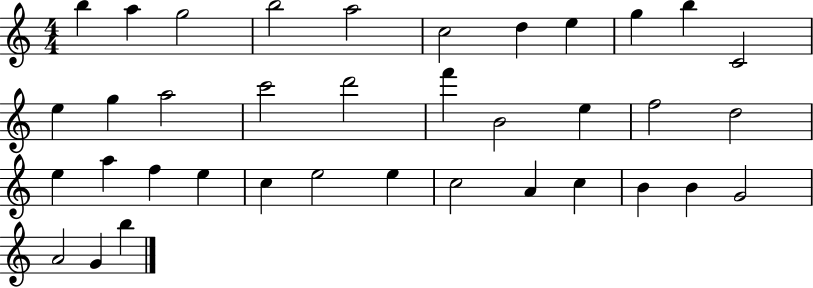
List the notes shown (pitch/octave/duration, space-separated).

B5/q A5/q G5/h B5/h A5/h C5/h D5/q E5/q G5/q B5/q C4/h E5/q G5/q A5/h C6/h D6/h F6/q B4/h E5/q F5/h D5/h E5/q A5/q F5/q E5/q C5/q E5/h E5/q C5/h A4/q C5/q B4/q B4/q G4/h A4/h G4/q B5/q